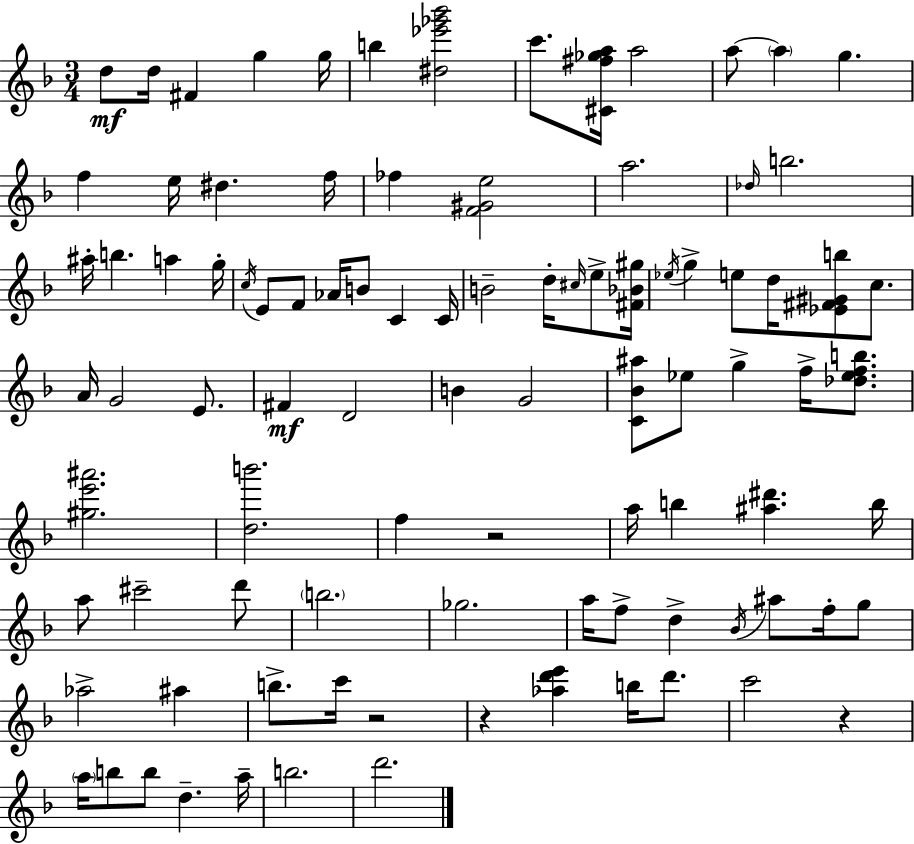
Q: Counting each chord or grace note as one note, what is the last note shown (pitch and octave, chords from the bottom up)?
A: D6